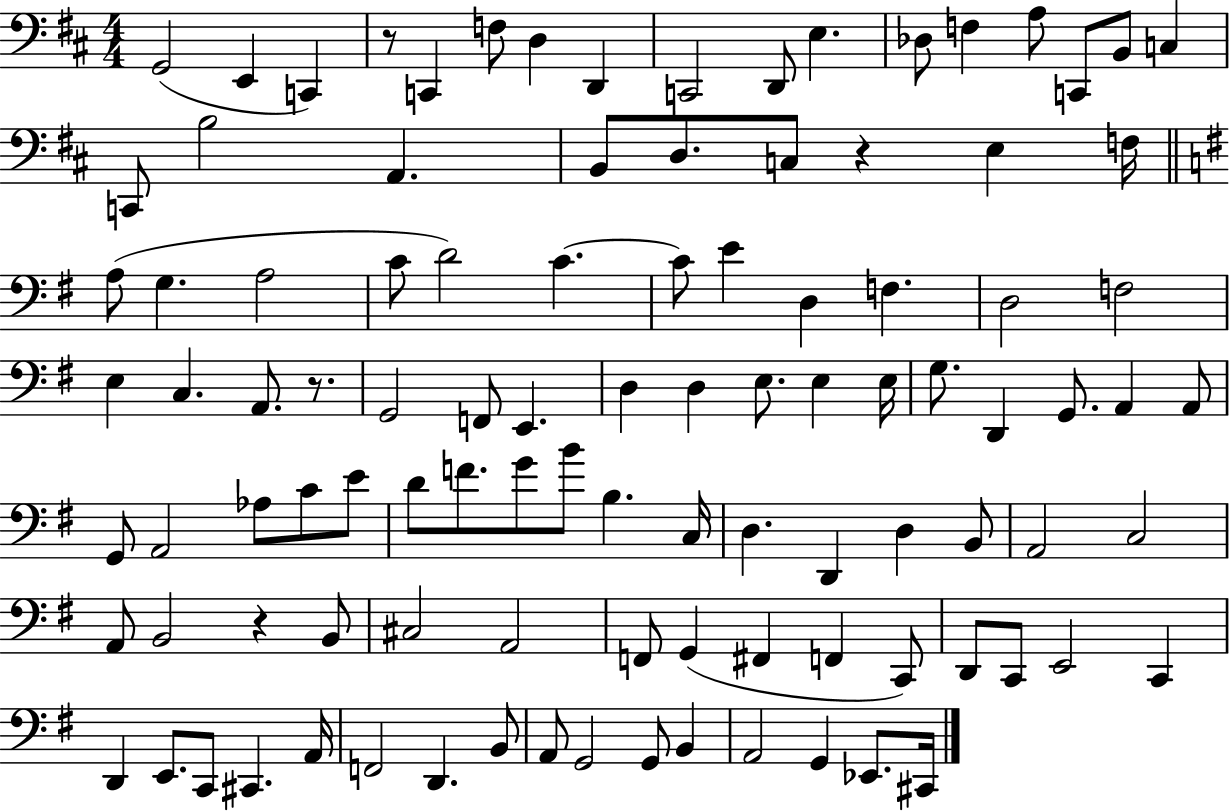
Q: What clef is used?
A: bass